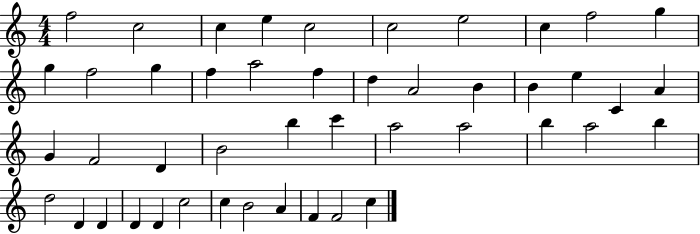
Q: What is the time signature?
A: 4/4